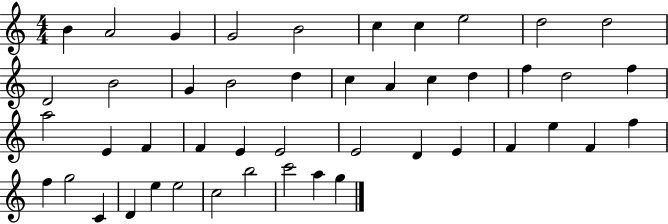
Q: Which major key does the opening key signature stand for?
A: C major